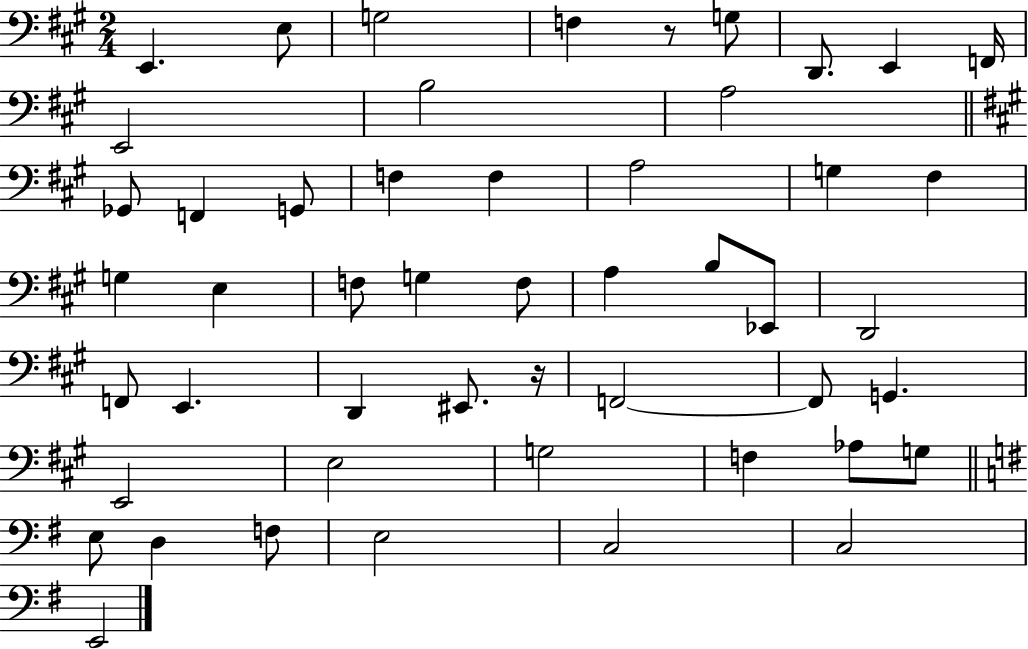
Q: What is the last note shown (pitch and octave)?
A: E2